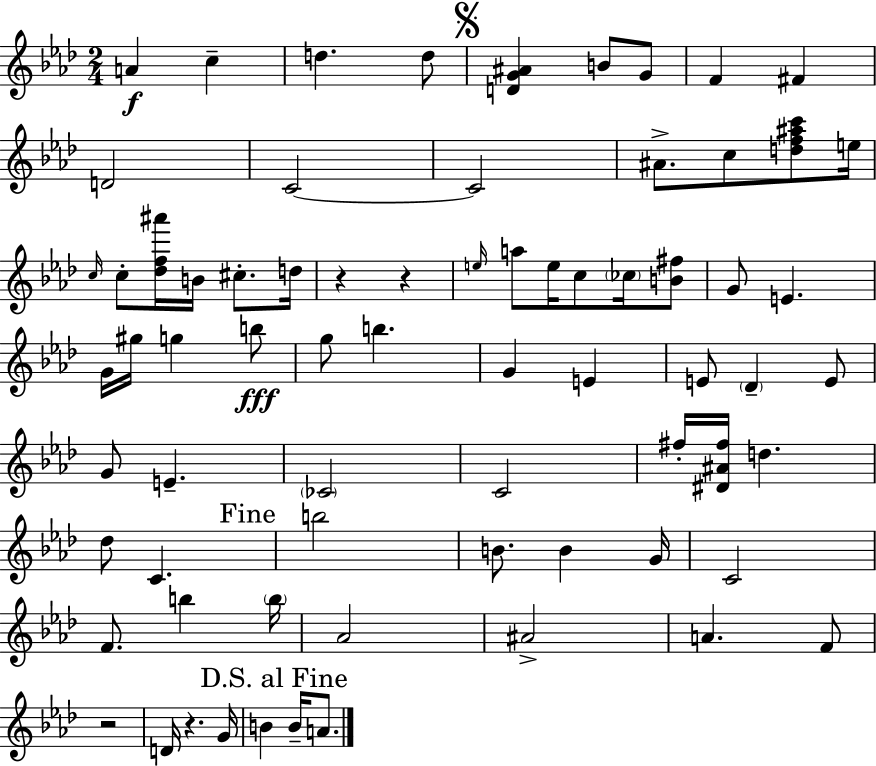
A4/q C5/q D5/q. D5/e [D4,G4,A#4]/q B4/e G4/e F4/q F#4/q D4/h C4/h C4/h A#4/e. C5/e [D5,F5,A#5,C6]/e E5/s {C5/s} C5/e [Db5,F5,A#6]/s B4/s C#5/e. D5/s R/q R/q {E5/s} A5/e E5/s C5/e Cb5/s [B4,F#5]/e G4/e E4/q. G4/s G#5/s G5/q B5/e G5/e B5/q. G4/q E4/q E4/e Db4/q E4/e G4/e E4/q. Cb4/h C4/h F#5/s [D#4,A#4,F#5]/s D5/q. Db5/e C4/q. B5/h B4/e. B4/q G4/s C4/h F4/e. B5/q B5/s Ab4/h A#4/h A4/q. F4/e R/h D4/s R/q. G4/s B4/q B4/s A4/e.